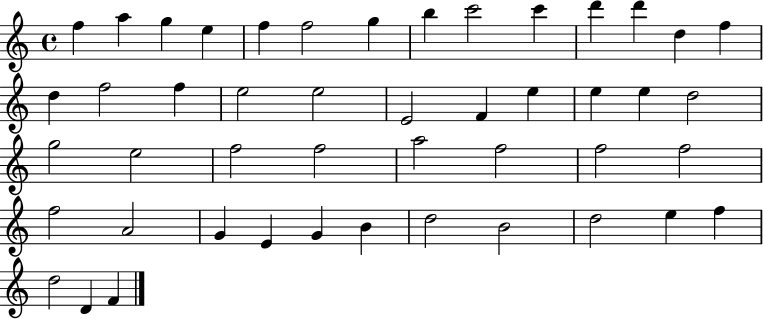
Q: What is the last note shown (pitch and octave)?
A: F4